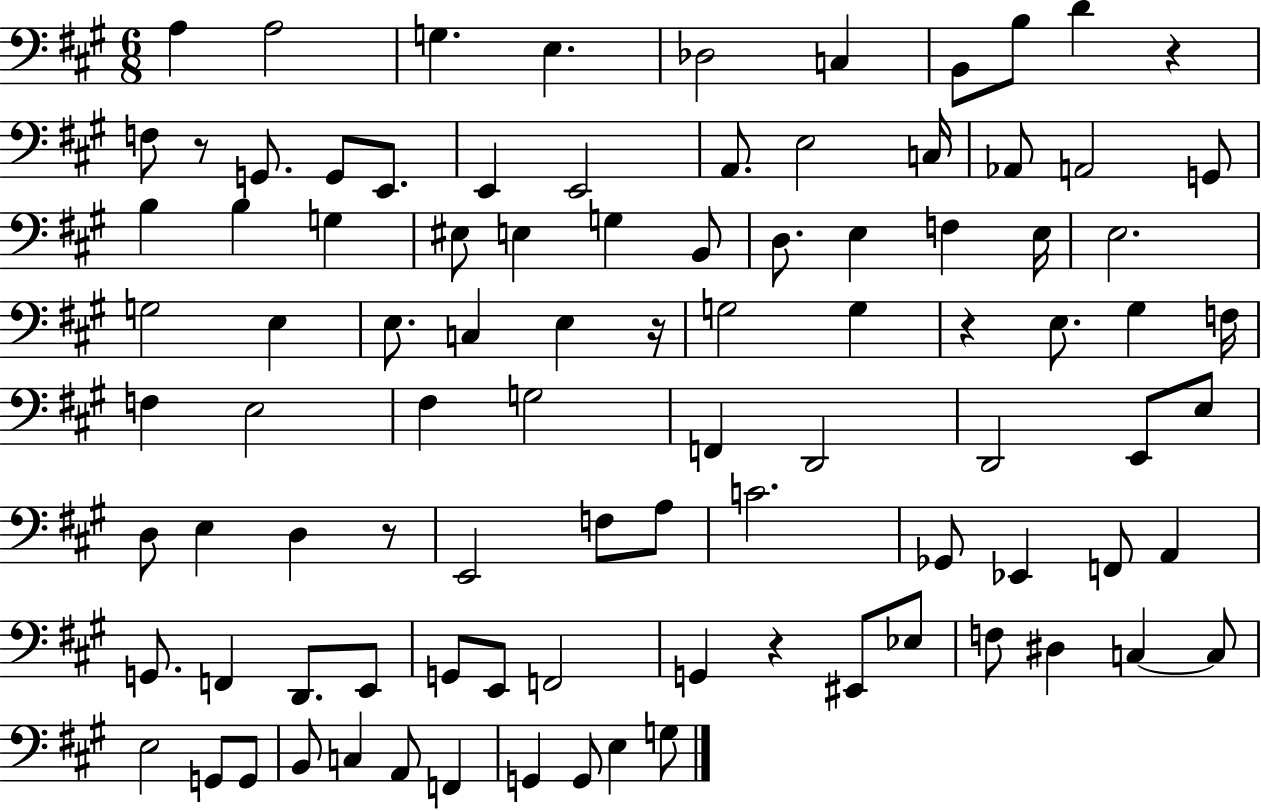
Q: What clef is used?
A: bass